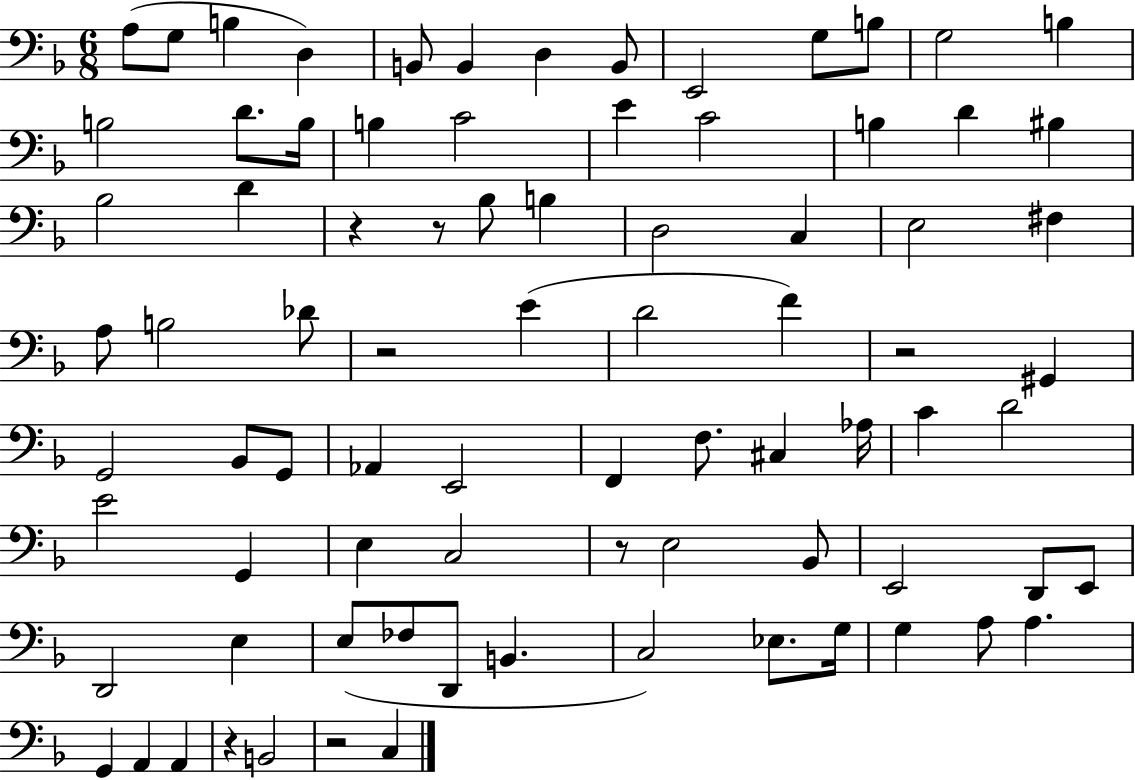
A3/e G3/e B3/q D3/q B2/e B2/q D3/q B2/e E2/h G3/e B3/e G3/h B3/q B3/h D4/e. B3/s B3/q C4/h E4/q C4/h B3/q D4/q B#3/q Bb3/h D4/q R/q R/e Bb3/e B3/q D3/h C3/q E3/h F#3/q A3/e B3/h Db4/e R/h E4/q D4/h F4/q R/h G#2/q G2/h Bb2/e G2/e Ab2/q E2/h F2/q F3/e. C#3/q Ab3/s C4/q D4/h E4/h G2/q E3/q C3/h R/e E3/h Bb2/e E2/h D2/e E2/e D2/h E3/q E3/e Fb3/e D2/e B2/q. C3/h Eb3/e. G3/s G3/q A3/e A3/q. G2/q A2/q A2/q R/q B2/h R/h C3/q